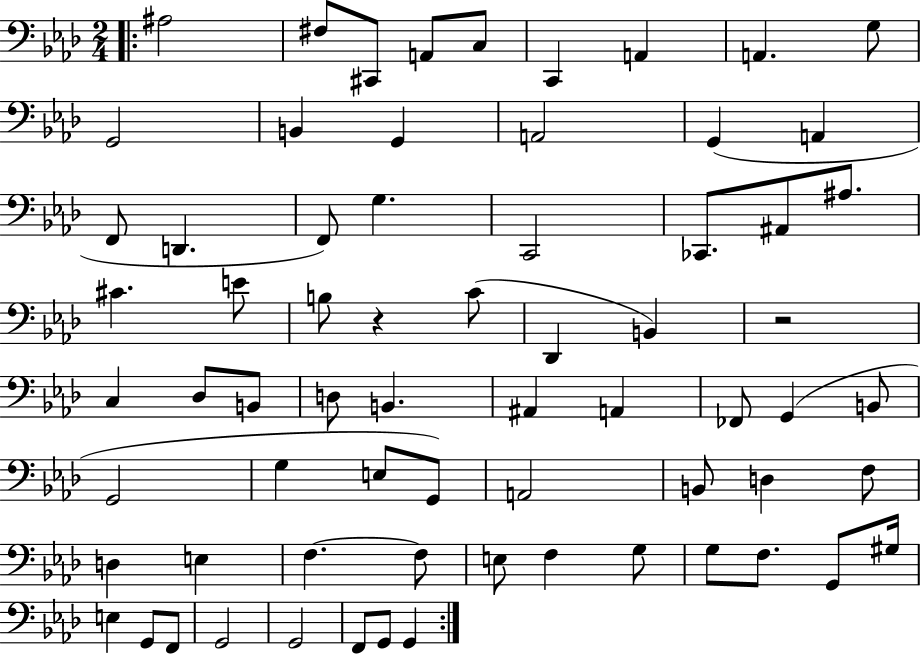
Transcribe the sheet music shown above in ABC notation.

X:1
T:
M:2/4
L:1/8
K:Ab clef=bass
|: ^A,4 | ^F, ^C,, =A,, =C, | C,,2 =A,,2 | =A,,3 G, |
G,,4 | =B,,2 G,,2 | =A,,4 | (G,,2 =A,,2 |
F,, =D,,3 | F,,) G,3 | C,,4 | _C,,3/2 ^A,, ^A,3/2 |
^C3 =E | =B, z2 (C | D,,2 =B,,2) | z4 |
C,2 D, =B,, | =D, =B,,3 | ^A,,2 =A,,2 | _F,, (G,,2 =B,, |
G,,4 | G,2 =E, G,,) | =A,,4 | =B,, =D,2 F, |
=D,2 =E,2 | F,3- F, | =E, F,2 G, | G, F,3/2 G,, ^G,/2 |
=E,2 G,, F,, | G,,4 | G,,4 | F,, G,, G,,2 :|